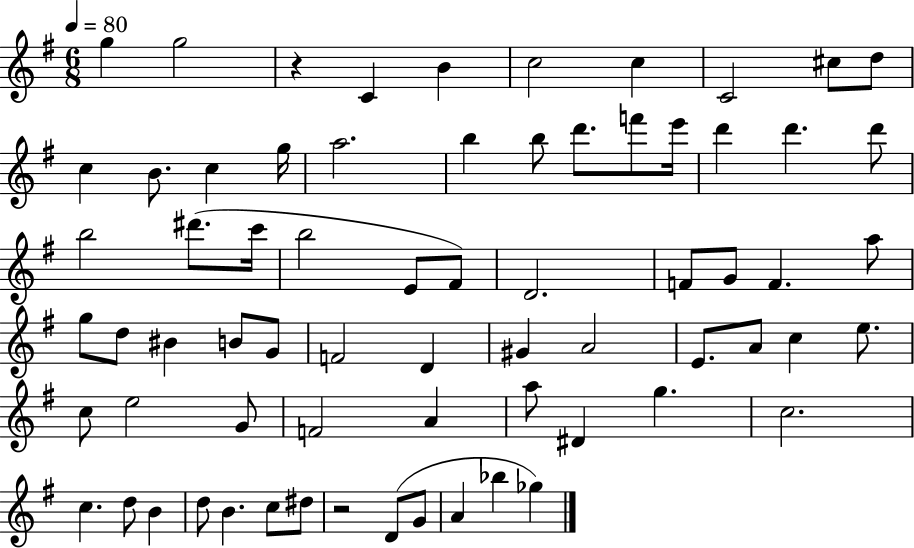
{
  \clef treble
  \numericTimeSignature
  \time 6/8
  \key g \major
  \tempo 4 = 80
  g''4 g''2 | r4 c'4 b'4 | c''2 c''4 | c'2 cis''8 d''8 | \break c''4 b'8. c''4 g''16 | a''2. | b''4 b''8 d'''8. f'''8 e'''16 | d'''4 d'''4. d'''8 | \break b''2 dis'''8.( c'''16 | b''2 e'8 fis'8) | d'2. | f'8 g'8 f'4. a''8 | \break g''8 d''8 bis'4 b'8 g'8 | f'2 d'4 | gis'4 a'2 | e'8. a'8 c''4 e''8. | \break c''8 e''2 g'8 | f'2 a'4 | a''8 dis'4 g''4. | c''2. | \break c''4. d''8 b'4 | d''8 b'4. c''8 dis''8 | r2 d'8( g'8 | a'4 bes''4 ges''4) | \break \bar "|."
}